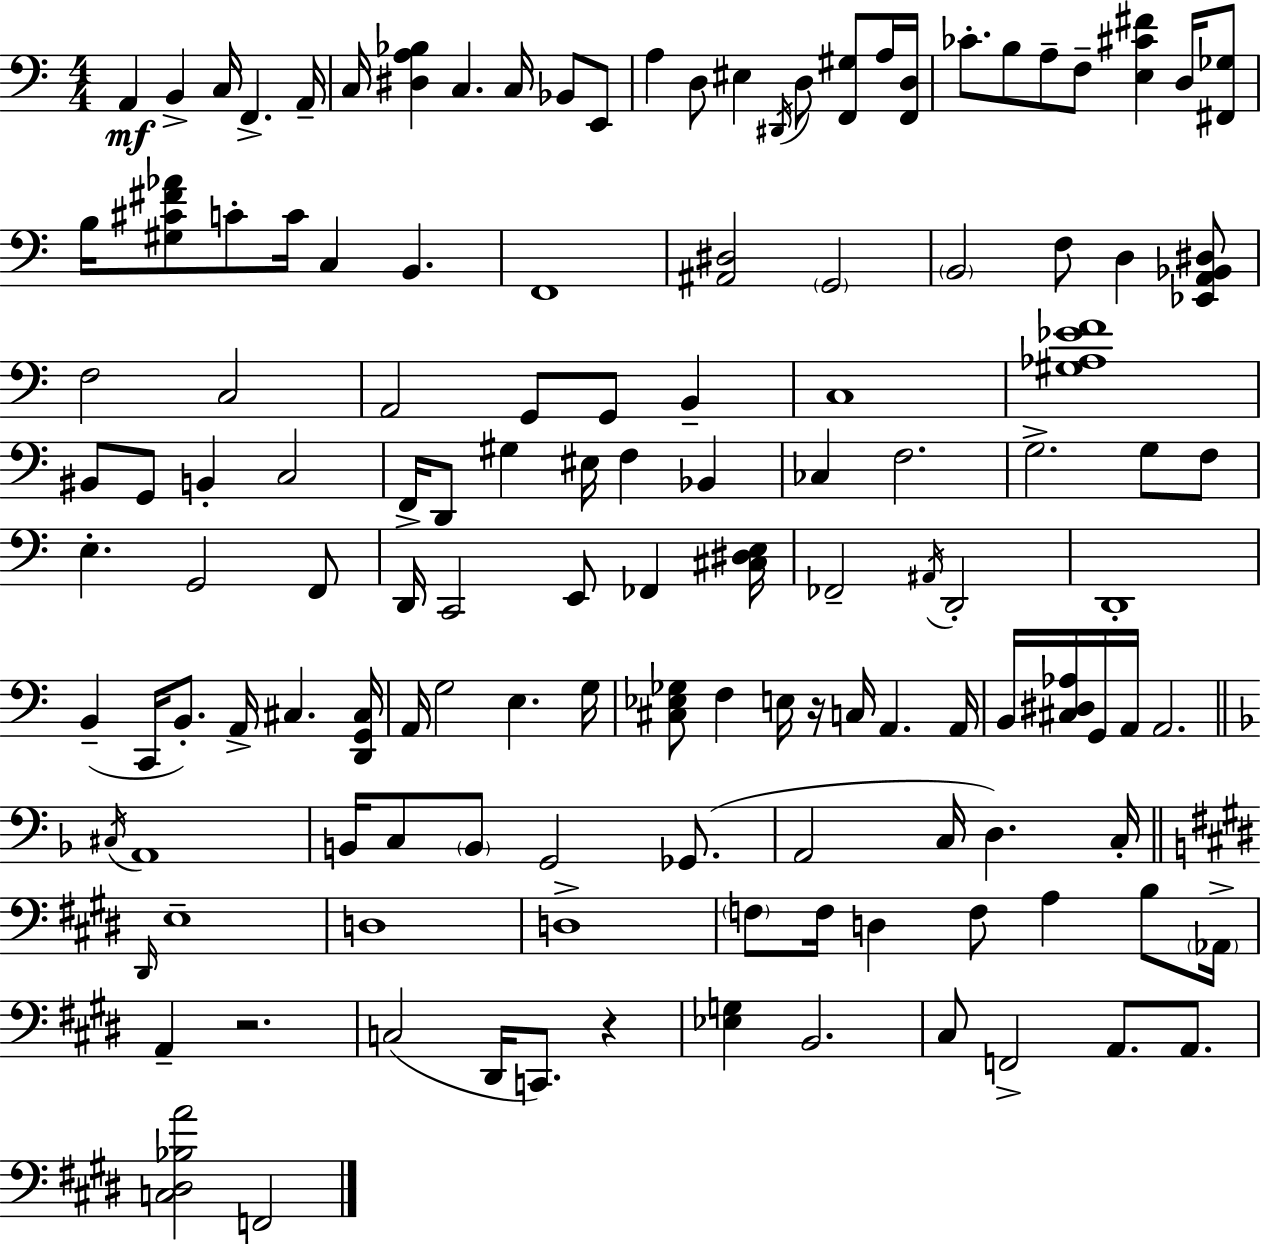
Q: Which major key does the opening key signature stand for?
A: C major